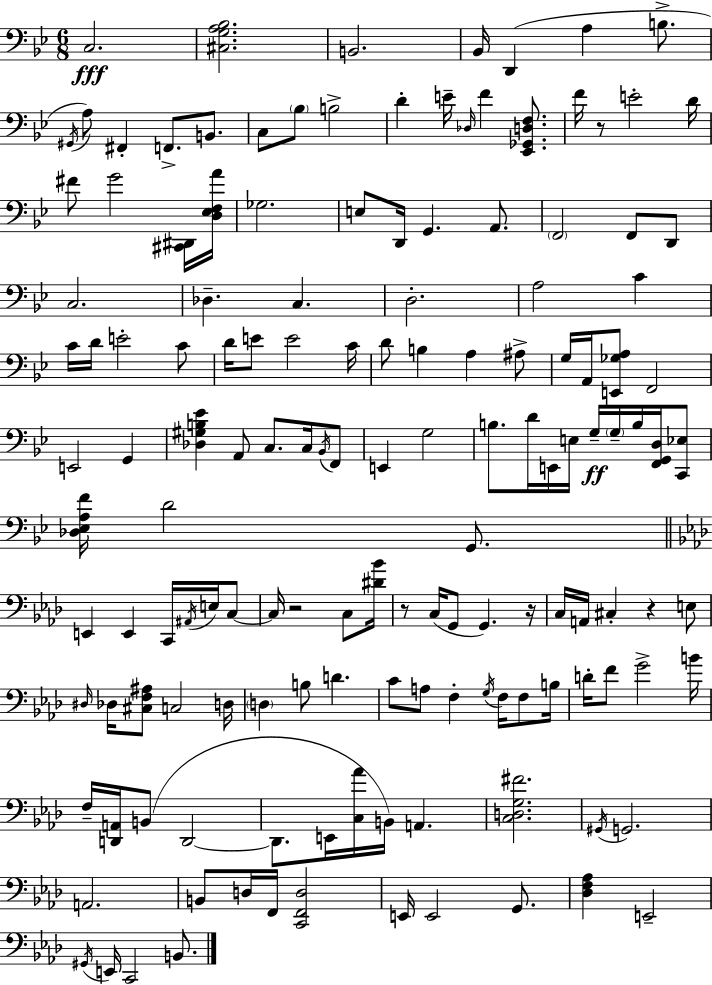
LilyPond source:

{
  \clef bass
  \numericTimeSignature
  \time 6/8
  \key g \minor
  c2.\fff | <cis g a bes>2. | b,2. | bes,16 d,4( a4 b8.-> | \break \acciaccatura { gis,16 } a8) fis,4-. f,8.-> b,8. | c8 \parenthesize bes8 b2-> | d'4-. e'16-- \grace { des16 } f'4 <ees, ges, d f>8. | f'16 r8 e'2-. d'16 | \break fis'8 g'2 <cis, dis,>16 <d ees f a'>16 | ges2. | e8 d,16 g,4. a,8. | \parenthesize f,2 f,8 d,8 | \break c2. | des4.-- c4. | d2.-. | a2 c'4 | \break c'16 d'16 e'2-. c'8 | d'16 e'8 e'2 c'16 | d'8 b4 a4 ais8-> | g16 a,16 <e, ges a>8 f,2 | \break e,2 g,4 | <des gis b ees'>4 a,8 c8. c16 \acciaccatura { bes,16 } f,8 | e,4 g2 | b8. d'16 e,16 e16 g16--\ff \parenthesize g16-- b16 <f, g, d>16 <c, ees>8 | \break <des ees a f'>16 d'2 g,8. | \bar "||" \break \key f \minor e,4 e,4 c,16 \acciaccatura { ais,16 } e16 c8~ | c16 r2 c8 <dis' bes'>16 | r8 c16( g,8 g,4.) r16 | c16 a,16 cis4-. r4 e8 | \break \grace { dis16 } des16 <cis f ais>8 c2 d16 | \parenthesize d4 b8 d'4. | c'8 a8 f4-. \acciaccatura { g16 } f16 f8 b16 | d'16-. f'8 g'2-> b'16 | \break f16-- <d, a,>16 b,8( d,2~ | d,8. e,16 <c aes'>16 b,16) a,4. | <c d g fis'>2. | \acciaccatura { gis,16 } g,2. | \break a,2. | b,8 d16 f,16 <c, f, d>2 | e,16 e,2 g,8. | <des f aes>4 e,2-- | \break \acciaccatura { gis,16 } e,16 c,2 b,8. | \bar "|."
}